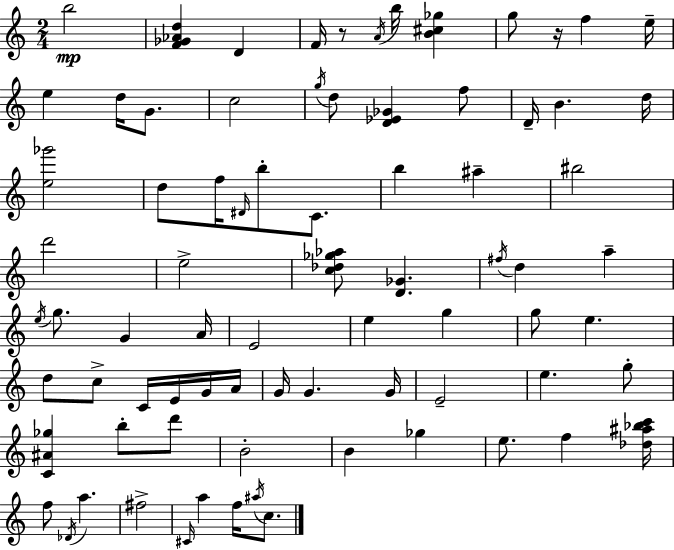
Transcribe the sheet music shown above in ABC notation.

X:1
T:
M:2/4
L:1/8
K:Am
!mp!b4 | [F_G_Ad]2 D2 | F/2 z {/A/2} b/2 [B^c_g]2 | g z/2 f2 !tenuto!e/2 |
e2 d/2 G3/2 | c4 | {/g/2} d [D_E_G]2 f | !tenuto!D/2 B3 d/2 |
[e_g']4 | d f/2 {^D/2} .b C3/2 | b2 !tenuto!^a2 | ^b4 |
d'4 | !accent!e4 | [c_d_g_a] [=D_G]3 | {/^f/2} d2 !tenuto!a2 |
{/e/2} g3/2 G2 A/2 | E4 | e2 g2 | g e3 |
d !accent!c C/2 E/2 G/2 A/2 | G/2 G3 G/2 | !tenuto!E4 | e3 .g |
[C^A_g]2 .b d' | .B4 | B2 _g2 | e3/2 f2 [_d^a_bc']/2 |
f {/_D/2} a3 | !accent!^f4 | {^C/2} a2 f/2 {/^a/2} =c3/2 |]